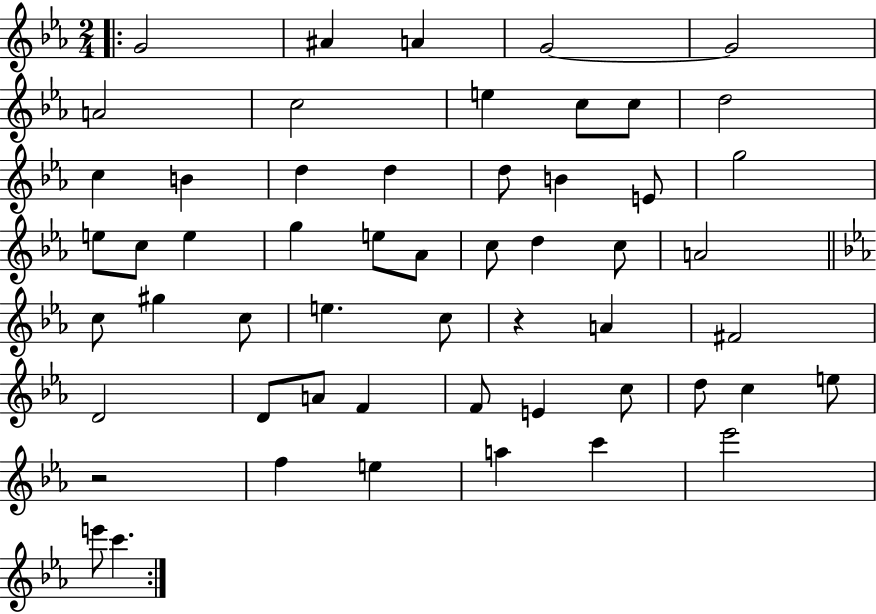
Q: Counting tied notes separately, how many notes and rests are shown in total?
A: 55